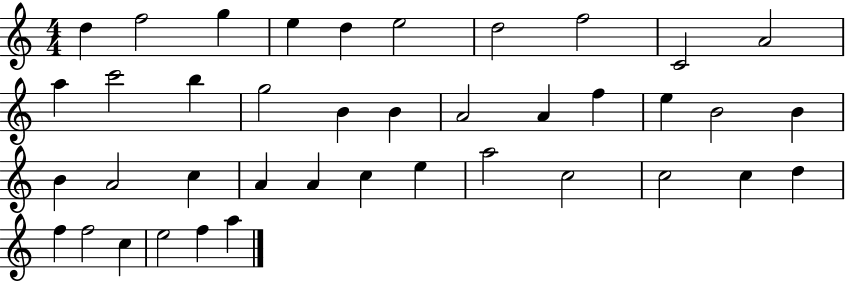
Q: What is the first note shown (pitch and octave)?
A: D5